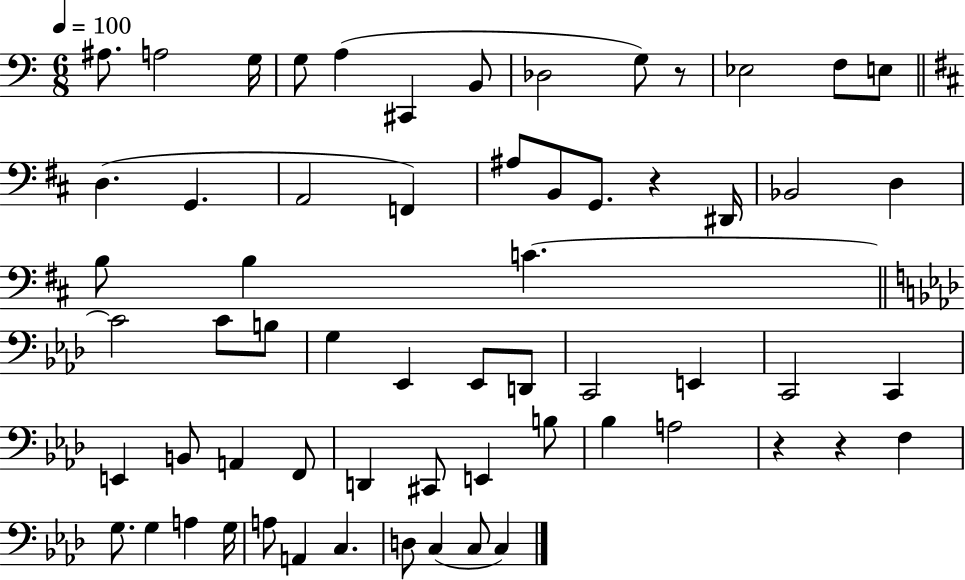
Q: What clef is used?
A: bass